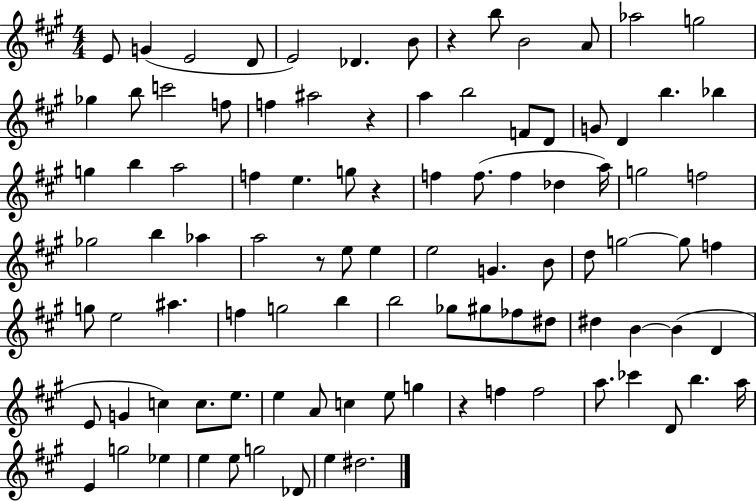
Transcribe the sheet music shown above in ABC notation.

X:1
T:
M:4/4
L:1/8
K:A
E (=G2 E4 D | E4) _D3 B | z2 b B4 A | _a4 =g4 |
_g2 b =c'4 =f | =f2 ^a4 z2 | a2 b4 =F D | =G D2 b3 _b2 |
=g2 b2 a4 | =f2 e3 =g z2 | =f2 (=f3/2 =f2 _d2 a/2) | =g4 =f4 |
_g4 b2 _a2 | a4 z e e2 | e4 =G3 B | d =g4- =g =f2 |
=g e4 ^a3 | =f2 =g4 b2 | b4 _g ^g _f ^d | ^d2 B2- (B2 =D2 |
E =G2 =c2) =c3/2 e3/2 | e2 A =c2 e =g2 | z2 =f2 =f4 | a3/2 _c'2 D b3 a/2 |
E2 =g4 _e2 | e2 e =g4 _D | e2 ^d6 |]